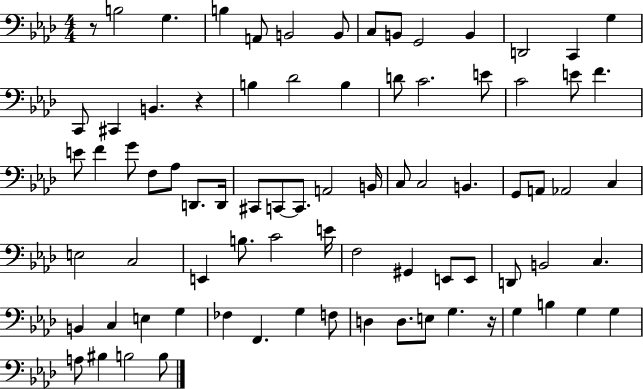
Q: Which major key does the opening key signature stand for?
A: Ab major